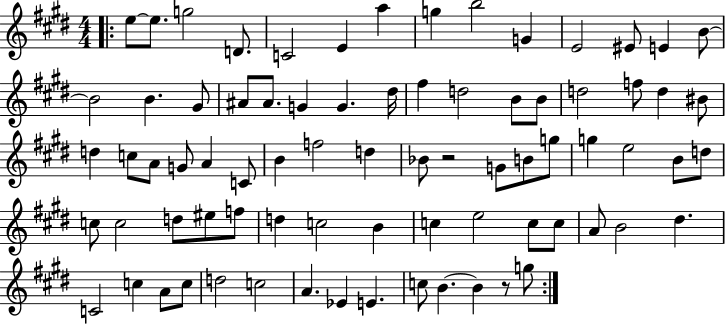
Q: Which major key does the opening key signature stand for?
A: E major